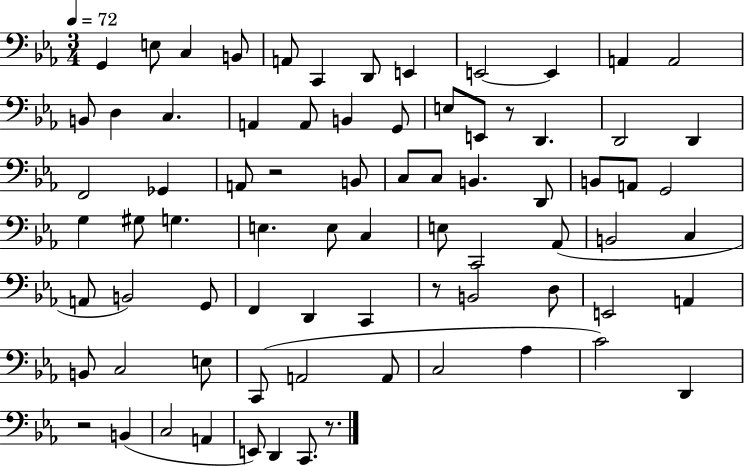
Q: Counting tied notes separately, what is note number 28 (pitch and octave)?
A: B2